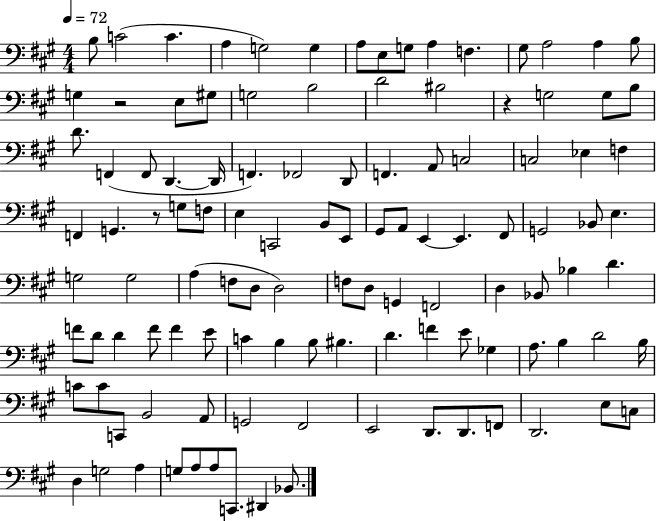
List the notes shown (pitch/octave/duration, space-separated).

B3/e C4/h C4/q. A3/q G3/h G3/q A3/e E3/e G3/e A3/q F3/q. G#3/e A3/h A3/q B3/e G3/q R/h E3/e G#3/e G3/h B3/h D4/h B#3/h R/q G3/h G3/e B3/e D4/e. F2/q F2/e D2/q. D2/s F2/q. Fb2/h D2/e F2/q. A2/e C3/h C3/h Eb3/q F3/q F2/q G2/q. R/e G3/e F3/e E3/q C2/h B2/e E2/e G#2/e A2/e E2/q E2/q. F#2/e G2/h Bb2/e E3/q. G3/h G3/h A3/q F3/e D3/e D3/h F3/e D3/e G2/q F2/h D3/q Bb2/e Bb3/q D4/q. F4/e D4/e D4/q F4/e F4/q E4/e C4/q B3/q B3/e B#3/q. D4/q. F4/q E4/e Gb3/q A3/e. B3/q D4/h B3/s C4/e C4/e C2/e B2/h A2/e G2/h F#2/h E2/h D2/e. D2/e. F2/e D2/h. E3/e C3/e D3/q G3/h A3/q G3/e A3/e A3/e C2/e. D#2/q Bb2/e.